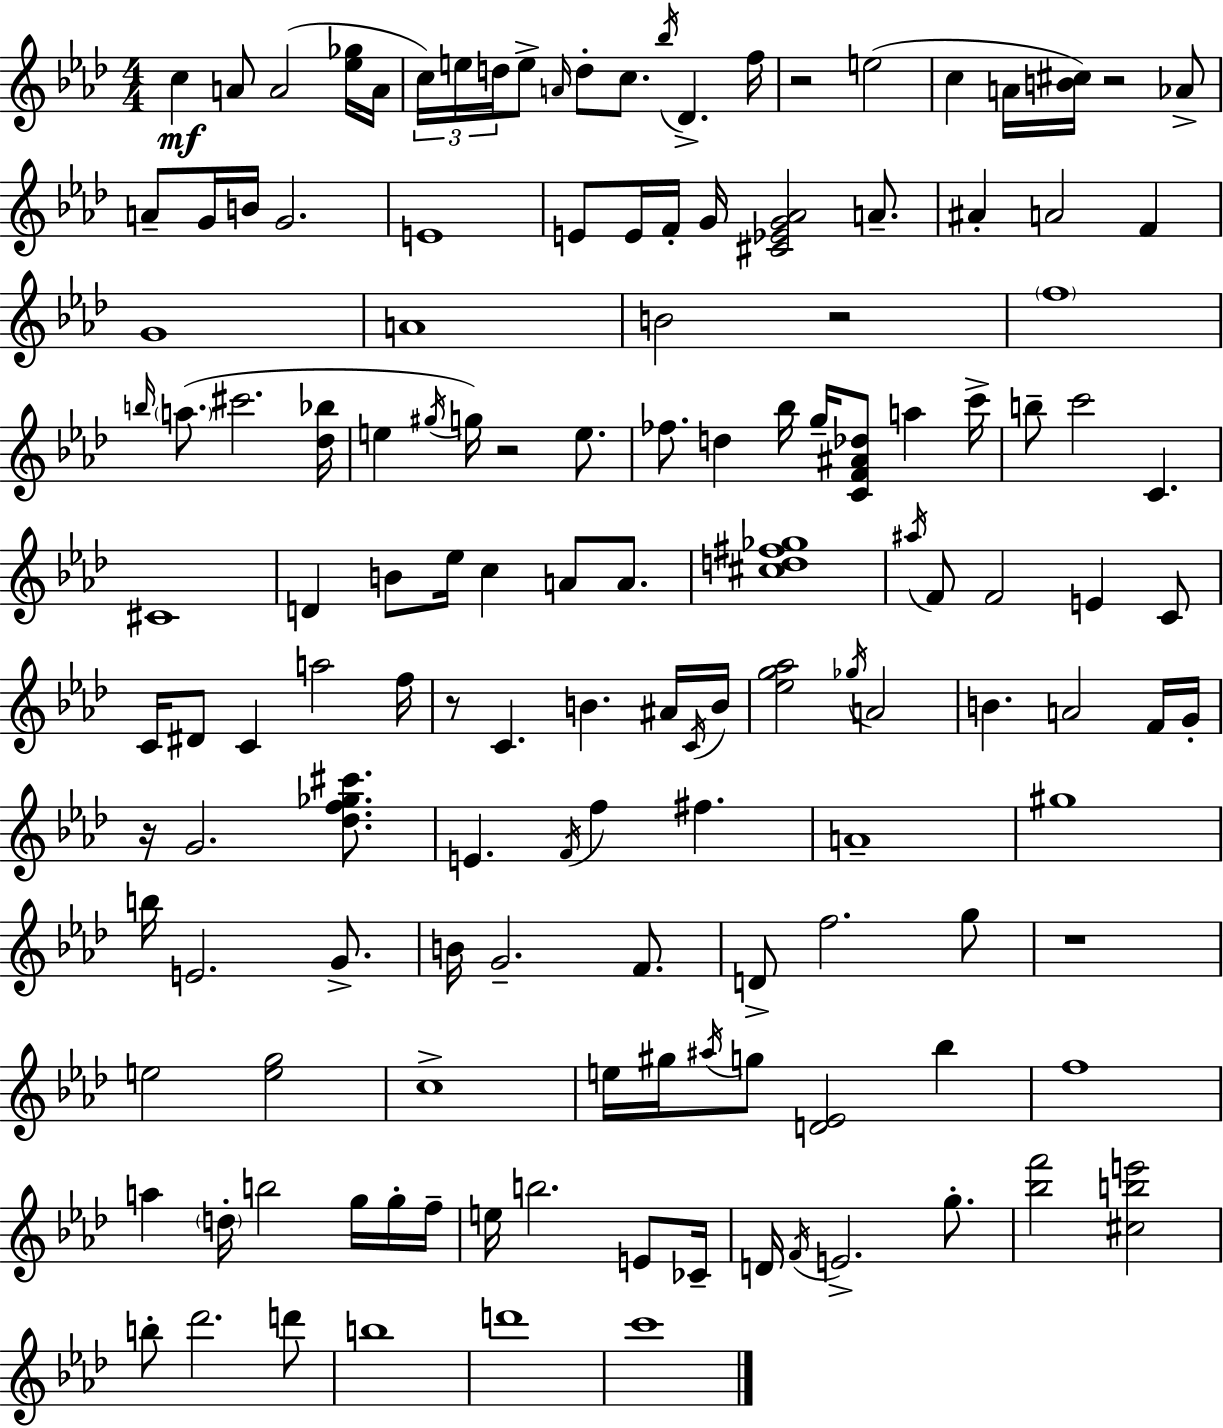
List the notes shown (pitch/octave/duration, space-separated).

C5/q A4/e A4/h [Eb5,Gb5]/s A4/s 3(C5/s E5/s D5/s) E5/e {A4/s} D5/e C5/e. {Bb5/s} Db4/q. F5/s R/h E5/h C5/q A4/s [B4,C#5]/s R/h Ab4/e A4/e G4/s B4/s G4/h. E4/w E4/e E4/s F4/s G4/s [C#4,Eb4,G4,Ab4]/h A4/e. A#4/q A4/h F4/q G4/w A4/w B4/h R/h F5/w {B5/s} A5/e. C#6/h. [Db5,Bb5]/s E5/q {G#5/s} G5/s R/h E5/e. Fb5/e. D5/q Bb5/s G5/s [C4,F4,A#4,Db5]/e A5/q C6/s B5/e C6/h C4/q. C#4/w D4/q B4/e Eb5/s C5/q A4/e A4/e. [C#5,D5,F#5,Gb5]/w {A#5/s} F4/e F4/h E4/q C4/e C4/s D#4/e C4/q A5/h F5/s R/e C4/q. B4/q. A#4/s {C4/s} B4/s [Eb5,G5,Ab5]/h {Gb5/s} A4/h B4/q. A4/h F4/s G4/s R/s G4/h. [Db5,F5,Gb5,C#6]/e. E4/q. {F4/s} F5/q F#5/q. A4/w G#5/w B5/s E4/h. G4/e. B4/s G4/h. F4/e. D4/e F5/h. G5/e R/w E5/h [E5,G5]/h C5/w E5/s G#5/s {A#5/s} G5/e [D4,Eb4]/h Bb5/q F5/w A5/q D5/s B5/h G5/s G5/s F5/s E5/s B5/h. E4/e Cb4/s D4/s {F4/s} E4/h. G5/e. [Bb5,F6]/h [C#5,B5,E6]/h B5/e Db6/h. D6/e B5/w D6/w C6/w